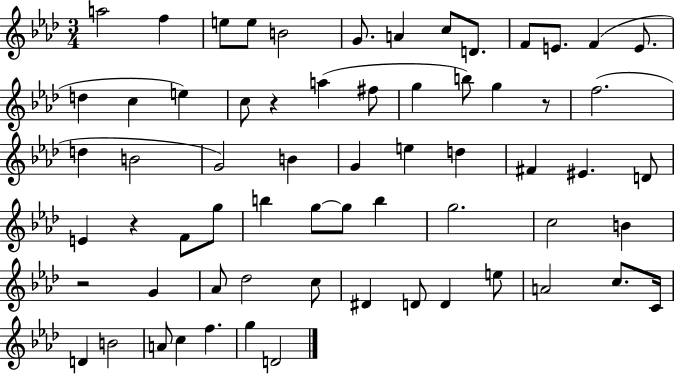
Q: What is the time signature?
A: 3/4